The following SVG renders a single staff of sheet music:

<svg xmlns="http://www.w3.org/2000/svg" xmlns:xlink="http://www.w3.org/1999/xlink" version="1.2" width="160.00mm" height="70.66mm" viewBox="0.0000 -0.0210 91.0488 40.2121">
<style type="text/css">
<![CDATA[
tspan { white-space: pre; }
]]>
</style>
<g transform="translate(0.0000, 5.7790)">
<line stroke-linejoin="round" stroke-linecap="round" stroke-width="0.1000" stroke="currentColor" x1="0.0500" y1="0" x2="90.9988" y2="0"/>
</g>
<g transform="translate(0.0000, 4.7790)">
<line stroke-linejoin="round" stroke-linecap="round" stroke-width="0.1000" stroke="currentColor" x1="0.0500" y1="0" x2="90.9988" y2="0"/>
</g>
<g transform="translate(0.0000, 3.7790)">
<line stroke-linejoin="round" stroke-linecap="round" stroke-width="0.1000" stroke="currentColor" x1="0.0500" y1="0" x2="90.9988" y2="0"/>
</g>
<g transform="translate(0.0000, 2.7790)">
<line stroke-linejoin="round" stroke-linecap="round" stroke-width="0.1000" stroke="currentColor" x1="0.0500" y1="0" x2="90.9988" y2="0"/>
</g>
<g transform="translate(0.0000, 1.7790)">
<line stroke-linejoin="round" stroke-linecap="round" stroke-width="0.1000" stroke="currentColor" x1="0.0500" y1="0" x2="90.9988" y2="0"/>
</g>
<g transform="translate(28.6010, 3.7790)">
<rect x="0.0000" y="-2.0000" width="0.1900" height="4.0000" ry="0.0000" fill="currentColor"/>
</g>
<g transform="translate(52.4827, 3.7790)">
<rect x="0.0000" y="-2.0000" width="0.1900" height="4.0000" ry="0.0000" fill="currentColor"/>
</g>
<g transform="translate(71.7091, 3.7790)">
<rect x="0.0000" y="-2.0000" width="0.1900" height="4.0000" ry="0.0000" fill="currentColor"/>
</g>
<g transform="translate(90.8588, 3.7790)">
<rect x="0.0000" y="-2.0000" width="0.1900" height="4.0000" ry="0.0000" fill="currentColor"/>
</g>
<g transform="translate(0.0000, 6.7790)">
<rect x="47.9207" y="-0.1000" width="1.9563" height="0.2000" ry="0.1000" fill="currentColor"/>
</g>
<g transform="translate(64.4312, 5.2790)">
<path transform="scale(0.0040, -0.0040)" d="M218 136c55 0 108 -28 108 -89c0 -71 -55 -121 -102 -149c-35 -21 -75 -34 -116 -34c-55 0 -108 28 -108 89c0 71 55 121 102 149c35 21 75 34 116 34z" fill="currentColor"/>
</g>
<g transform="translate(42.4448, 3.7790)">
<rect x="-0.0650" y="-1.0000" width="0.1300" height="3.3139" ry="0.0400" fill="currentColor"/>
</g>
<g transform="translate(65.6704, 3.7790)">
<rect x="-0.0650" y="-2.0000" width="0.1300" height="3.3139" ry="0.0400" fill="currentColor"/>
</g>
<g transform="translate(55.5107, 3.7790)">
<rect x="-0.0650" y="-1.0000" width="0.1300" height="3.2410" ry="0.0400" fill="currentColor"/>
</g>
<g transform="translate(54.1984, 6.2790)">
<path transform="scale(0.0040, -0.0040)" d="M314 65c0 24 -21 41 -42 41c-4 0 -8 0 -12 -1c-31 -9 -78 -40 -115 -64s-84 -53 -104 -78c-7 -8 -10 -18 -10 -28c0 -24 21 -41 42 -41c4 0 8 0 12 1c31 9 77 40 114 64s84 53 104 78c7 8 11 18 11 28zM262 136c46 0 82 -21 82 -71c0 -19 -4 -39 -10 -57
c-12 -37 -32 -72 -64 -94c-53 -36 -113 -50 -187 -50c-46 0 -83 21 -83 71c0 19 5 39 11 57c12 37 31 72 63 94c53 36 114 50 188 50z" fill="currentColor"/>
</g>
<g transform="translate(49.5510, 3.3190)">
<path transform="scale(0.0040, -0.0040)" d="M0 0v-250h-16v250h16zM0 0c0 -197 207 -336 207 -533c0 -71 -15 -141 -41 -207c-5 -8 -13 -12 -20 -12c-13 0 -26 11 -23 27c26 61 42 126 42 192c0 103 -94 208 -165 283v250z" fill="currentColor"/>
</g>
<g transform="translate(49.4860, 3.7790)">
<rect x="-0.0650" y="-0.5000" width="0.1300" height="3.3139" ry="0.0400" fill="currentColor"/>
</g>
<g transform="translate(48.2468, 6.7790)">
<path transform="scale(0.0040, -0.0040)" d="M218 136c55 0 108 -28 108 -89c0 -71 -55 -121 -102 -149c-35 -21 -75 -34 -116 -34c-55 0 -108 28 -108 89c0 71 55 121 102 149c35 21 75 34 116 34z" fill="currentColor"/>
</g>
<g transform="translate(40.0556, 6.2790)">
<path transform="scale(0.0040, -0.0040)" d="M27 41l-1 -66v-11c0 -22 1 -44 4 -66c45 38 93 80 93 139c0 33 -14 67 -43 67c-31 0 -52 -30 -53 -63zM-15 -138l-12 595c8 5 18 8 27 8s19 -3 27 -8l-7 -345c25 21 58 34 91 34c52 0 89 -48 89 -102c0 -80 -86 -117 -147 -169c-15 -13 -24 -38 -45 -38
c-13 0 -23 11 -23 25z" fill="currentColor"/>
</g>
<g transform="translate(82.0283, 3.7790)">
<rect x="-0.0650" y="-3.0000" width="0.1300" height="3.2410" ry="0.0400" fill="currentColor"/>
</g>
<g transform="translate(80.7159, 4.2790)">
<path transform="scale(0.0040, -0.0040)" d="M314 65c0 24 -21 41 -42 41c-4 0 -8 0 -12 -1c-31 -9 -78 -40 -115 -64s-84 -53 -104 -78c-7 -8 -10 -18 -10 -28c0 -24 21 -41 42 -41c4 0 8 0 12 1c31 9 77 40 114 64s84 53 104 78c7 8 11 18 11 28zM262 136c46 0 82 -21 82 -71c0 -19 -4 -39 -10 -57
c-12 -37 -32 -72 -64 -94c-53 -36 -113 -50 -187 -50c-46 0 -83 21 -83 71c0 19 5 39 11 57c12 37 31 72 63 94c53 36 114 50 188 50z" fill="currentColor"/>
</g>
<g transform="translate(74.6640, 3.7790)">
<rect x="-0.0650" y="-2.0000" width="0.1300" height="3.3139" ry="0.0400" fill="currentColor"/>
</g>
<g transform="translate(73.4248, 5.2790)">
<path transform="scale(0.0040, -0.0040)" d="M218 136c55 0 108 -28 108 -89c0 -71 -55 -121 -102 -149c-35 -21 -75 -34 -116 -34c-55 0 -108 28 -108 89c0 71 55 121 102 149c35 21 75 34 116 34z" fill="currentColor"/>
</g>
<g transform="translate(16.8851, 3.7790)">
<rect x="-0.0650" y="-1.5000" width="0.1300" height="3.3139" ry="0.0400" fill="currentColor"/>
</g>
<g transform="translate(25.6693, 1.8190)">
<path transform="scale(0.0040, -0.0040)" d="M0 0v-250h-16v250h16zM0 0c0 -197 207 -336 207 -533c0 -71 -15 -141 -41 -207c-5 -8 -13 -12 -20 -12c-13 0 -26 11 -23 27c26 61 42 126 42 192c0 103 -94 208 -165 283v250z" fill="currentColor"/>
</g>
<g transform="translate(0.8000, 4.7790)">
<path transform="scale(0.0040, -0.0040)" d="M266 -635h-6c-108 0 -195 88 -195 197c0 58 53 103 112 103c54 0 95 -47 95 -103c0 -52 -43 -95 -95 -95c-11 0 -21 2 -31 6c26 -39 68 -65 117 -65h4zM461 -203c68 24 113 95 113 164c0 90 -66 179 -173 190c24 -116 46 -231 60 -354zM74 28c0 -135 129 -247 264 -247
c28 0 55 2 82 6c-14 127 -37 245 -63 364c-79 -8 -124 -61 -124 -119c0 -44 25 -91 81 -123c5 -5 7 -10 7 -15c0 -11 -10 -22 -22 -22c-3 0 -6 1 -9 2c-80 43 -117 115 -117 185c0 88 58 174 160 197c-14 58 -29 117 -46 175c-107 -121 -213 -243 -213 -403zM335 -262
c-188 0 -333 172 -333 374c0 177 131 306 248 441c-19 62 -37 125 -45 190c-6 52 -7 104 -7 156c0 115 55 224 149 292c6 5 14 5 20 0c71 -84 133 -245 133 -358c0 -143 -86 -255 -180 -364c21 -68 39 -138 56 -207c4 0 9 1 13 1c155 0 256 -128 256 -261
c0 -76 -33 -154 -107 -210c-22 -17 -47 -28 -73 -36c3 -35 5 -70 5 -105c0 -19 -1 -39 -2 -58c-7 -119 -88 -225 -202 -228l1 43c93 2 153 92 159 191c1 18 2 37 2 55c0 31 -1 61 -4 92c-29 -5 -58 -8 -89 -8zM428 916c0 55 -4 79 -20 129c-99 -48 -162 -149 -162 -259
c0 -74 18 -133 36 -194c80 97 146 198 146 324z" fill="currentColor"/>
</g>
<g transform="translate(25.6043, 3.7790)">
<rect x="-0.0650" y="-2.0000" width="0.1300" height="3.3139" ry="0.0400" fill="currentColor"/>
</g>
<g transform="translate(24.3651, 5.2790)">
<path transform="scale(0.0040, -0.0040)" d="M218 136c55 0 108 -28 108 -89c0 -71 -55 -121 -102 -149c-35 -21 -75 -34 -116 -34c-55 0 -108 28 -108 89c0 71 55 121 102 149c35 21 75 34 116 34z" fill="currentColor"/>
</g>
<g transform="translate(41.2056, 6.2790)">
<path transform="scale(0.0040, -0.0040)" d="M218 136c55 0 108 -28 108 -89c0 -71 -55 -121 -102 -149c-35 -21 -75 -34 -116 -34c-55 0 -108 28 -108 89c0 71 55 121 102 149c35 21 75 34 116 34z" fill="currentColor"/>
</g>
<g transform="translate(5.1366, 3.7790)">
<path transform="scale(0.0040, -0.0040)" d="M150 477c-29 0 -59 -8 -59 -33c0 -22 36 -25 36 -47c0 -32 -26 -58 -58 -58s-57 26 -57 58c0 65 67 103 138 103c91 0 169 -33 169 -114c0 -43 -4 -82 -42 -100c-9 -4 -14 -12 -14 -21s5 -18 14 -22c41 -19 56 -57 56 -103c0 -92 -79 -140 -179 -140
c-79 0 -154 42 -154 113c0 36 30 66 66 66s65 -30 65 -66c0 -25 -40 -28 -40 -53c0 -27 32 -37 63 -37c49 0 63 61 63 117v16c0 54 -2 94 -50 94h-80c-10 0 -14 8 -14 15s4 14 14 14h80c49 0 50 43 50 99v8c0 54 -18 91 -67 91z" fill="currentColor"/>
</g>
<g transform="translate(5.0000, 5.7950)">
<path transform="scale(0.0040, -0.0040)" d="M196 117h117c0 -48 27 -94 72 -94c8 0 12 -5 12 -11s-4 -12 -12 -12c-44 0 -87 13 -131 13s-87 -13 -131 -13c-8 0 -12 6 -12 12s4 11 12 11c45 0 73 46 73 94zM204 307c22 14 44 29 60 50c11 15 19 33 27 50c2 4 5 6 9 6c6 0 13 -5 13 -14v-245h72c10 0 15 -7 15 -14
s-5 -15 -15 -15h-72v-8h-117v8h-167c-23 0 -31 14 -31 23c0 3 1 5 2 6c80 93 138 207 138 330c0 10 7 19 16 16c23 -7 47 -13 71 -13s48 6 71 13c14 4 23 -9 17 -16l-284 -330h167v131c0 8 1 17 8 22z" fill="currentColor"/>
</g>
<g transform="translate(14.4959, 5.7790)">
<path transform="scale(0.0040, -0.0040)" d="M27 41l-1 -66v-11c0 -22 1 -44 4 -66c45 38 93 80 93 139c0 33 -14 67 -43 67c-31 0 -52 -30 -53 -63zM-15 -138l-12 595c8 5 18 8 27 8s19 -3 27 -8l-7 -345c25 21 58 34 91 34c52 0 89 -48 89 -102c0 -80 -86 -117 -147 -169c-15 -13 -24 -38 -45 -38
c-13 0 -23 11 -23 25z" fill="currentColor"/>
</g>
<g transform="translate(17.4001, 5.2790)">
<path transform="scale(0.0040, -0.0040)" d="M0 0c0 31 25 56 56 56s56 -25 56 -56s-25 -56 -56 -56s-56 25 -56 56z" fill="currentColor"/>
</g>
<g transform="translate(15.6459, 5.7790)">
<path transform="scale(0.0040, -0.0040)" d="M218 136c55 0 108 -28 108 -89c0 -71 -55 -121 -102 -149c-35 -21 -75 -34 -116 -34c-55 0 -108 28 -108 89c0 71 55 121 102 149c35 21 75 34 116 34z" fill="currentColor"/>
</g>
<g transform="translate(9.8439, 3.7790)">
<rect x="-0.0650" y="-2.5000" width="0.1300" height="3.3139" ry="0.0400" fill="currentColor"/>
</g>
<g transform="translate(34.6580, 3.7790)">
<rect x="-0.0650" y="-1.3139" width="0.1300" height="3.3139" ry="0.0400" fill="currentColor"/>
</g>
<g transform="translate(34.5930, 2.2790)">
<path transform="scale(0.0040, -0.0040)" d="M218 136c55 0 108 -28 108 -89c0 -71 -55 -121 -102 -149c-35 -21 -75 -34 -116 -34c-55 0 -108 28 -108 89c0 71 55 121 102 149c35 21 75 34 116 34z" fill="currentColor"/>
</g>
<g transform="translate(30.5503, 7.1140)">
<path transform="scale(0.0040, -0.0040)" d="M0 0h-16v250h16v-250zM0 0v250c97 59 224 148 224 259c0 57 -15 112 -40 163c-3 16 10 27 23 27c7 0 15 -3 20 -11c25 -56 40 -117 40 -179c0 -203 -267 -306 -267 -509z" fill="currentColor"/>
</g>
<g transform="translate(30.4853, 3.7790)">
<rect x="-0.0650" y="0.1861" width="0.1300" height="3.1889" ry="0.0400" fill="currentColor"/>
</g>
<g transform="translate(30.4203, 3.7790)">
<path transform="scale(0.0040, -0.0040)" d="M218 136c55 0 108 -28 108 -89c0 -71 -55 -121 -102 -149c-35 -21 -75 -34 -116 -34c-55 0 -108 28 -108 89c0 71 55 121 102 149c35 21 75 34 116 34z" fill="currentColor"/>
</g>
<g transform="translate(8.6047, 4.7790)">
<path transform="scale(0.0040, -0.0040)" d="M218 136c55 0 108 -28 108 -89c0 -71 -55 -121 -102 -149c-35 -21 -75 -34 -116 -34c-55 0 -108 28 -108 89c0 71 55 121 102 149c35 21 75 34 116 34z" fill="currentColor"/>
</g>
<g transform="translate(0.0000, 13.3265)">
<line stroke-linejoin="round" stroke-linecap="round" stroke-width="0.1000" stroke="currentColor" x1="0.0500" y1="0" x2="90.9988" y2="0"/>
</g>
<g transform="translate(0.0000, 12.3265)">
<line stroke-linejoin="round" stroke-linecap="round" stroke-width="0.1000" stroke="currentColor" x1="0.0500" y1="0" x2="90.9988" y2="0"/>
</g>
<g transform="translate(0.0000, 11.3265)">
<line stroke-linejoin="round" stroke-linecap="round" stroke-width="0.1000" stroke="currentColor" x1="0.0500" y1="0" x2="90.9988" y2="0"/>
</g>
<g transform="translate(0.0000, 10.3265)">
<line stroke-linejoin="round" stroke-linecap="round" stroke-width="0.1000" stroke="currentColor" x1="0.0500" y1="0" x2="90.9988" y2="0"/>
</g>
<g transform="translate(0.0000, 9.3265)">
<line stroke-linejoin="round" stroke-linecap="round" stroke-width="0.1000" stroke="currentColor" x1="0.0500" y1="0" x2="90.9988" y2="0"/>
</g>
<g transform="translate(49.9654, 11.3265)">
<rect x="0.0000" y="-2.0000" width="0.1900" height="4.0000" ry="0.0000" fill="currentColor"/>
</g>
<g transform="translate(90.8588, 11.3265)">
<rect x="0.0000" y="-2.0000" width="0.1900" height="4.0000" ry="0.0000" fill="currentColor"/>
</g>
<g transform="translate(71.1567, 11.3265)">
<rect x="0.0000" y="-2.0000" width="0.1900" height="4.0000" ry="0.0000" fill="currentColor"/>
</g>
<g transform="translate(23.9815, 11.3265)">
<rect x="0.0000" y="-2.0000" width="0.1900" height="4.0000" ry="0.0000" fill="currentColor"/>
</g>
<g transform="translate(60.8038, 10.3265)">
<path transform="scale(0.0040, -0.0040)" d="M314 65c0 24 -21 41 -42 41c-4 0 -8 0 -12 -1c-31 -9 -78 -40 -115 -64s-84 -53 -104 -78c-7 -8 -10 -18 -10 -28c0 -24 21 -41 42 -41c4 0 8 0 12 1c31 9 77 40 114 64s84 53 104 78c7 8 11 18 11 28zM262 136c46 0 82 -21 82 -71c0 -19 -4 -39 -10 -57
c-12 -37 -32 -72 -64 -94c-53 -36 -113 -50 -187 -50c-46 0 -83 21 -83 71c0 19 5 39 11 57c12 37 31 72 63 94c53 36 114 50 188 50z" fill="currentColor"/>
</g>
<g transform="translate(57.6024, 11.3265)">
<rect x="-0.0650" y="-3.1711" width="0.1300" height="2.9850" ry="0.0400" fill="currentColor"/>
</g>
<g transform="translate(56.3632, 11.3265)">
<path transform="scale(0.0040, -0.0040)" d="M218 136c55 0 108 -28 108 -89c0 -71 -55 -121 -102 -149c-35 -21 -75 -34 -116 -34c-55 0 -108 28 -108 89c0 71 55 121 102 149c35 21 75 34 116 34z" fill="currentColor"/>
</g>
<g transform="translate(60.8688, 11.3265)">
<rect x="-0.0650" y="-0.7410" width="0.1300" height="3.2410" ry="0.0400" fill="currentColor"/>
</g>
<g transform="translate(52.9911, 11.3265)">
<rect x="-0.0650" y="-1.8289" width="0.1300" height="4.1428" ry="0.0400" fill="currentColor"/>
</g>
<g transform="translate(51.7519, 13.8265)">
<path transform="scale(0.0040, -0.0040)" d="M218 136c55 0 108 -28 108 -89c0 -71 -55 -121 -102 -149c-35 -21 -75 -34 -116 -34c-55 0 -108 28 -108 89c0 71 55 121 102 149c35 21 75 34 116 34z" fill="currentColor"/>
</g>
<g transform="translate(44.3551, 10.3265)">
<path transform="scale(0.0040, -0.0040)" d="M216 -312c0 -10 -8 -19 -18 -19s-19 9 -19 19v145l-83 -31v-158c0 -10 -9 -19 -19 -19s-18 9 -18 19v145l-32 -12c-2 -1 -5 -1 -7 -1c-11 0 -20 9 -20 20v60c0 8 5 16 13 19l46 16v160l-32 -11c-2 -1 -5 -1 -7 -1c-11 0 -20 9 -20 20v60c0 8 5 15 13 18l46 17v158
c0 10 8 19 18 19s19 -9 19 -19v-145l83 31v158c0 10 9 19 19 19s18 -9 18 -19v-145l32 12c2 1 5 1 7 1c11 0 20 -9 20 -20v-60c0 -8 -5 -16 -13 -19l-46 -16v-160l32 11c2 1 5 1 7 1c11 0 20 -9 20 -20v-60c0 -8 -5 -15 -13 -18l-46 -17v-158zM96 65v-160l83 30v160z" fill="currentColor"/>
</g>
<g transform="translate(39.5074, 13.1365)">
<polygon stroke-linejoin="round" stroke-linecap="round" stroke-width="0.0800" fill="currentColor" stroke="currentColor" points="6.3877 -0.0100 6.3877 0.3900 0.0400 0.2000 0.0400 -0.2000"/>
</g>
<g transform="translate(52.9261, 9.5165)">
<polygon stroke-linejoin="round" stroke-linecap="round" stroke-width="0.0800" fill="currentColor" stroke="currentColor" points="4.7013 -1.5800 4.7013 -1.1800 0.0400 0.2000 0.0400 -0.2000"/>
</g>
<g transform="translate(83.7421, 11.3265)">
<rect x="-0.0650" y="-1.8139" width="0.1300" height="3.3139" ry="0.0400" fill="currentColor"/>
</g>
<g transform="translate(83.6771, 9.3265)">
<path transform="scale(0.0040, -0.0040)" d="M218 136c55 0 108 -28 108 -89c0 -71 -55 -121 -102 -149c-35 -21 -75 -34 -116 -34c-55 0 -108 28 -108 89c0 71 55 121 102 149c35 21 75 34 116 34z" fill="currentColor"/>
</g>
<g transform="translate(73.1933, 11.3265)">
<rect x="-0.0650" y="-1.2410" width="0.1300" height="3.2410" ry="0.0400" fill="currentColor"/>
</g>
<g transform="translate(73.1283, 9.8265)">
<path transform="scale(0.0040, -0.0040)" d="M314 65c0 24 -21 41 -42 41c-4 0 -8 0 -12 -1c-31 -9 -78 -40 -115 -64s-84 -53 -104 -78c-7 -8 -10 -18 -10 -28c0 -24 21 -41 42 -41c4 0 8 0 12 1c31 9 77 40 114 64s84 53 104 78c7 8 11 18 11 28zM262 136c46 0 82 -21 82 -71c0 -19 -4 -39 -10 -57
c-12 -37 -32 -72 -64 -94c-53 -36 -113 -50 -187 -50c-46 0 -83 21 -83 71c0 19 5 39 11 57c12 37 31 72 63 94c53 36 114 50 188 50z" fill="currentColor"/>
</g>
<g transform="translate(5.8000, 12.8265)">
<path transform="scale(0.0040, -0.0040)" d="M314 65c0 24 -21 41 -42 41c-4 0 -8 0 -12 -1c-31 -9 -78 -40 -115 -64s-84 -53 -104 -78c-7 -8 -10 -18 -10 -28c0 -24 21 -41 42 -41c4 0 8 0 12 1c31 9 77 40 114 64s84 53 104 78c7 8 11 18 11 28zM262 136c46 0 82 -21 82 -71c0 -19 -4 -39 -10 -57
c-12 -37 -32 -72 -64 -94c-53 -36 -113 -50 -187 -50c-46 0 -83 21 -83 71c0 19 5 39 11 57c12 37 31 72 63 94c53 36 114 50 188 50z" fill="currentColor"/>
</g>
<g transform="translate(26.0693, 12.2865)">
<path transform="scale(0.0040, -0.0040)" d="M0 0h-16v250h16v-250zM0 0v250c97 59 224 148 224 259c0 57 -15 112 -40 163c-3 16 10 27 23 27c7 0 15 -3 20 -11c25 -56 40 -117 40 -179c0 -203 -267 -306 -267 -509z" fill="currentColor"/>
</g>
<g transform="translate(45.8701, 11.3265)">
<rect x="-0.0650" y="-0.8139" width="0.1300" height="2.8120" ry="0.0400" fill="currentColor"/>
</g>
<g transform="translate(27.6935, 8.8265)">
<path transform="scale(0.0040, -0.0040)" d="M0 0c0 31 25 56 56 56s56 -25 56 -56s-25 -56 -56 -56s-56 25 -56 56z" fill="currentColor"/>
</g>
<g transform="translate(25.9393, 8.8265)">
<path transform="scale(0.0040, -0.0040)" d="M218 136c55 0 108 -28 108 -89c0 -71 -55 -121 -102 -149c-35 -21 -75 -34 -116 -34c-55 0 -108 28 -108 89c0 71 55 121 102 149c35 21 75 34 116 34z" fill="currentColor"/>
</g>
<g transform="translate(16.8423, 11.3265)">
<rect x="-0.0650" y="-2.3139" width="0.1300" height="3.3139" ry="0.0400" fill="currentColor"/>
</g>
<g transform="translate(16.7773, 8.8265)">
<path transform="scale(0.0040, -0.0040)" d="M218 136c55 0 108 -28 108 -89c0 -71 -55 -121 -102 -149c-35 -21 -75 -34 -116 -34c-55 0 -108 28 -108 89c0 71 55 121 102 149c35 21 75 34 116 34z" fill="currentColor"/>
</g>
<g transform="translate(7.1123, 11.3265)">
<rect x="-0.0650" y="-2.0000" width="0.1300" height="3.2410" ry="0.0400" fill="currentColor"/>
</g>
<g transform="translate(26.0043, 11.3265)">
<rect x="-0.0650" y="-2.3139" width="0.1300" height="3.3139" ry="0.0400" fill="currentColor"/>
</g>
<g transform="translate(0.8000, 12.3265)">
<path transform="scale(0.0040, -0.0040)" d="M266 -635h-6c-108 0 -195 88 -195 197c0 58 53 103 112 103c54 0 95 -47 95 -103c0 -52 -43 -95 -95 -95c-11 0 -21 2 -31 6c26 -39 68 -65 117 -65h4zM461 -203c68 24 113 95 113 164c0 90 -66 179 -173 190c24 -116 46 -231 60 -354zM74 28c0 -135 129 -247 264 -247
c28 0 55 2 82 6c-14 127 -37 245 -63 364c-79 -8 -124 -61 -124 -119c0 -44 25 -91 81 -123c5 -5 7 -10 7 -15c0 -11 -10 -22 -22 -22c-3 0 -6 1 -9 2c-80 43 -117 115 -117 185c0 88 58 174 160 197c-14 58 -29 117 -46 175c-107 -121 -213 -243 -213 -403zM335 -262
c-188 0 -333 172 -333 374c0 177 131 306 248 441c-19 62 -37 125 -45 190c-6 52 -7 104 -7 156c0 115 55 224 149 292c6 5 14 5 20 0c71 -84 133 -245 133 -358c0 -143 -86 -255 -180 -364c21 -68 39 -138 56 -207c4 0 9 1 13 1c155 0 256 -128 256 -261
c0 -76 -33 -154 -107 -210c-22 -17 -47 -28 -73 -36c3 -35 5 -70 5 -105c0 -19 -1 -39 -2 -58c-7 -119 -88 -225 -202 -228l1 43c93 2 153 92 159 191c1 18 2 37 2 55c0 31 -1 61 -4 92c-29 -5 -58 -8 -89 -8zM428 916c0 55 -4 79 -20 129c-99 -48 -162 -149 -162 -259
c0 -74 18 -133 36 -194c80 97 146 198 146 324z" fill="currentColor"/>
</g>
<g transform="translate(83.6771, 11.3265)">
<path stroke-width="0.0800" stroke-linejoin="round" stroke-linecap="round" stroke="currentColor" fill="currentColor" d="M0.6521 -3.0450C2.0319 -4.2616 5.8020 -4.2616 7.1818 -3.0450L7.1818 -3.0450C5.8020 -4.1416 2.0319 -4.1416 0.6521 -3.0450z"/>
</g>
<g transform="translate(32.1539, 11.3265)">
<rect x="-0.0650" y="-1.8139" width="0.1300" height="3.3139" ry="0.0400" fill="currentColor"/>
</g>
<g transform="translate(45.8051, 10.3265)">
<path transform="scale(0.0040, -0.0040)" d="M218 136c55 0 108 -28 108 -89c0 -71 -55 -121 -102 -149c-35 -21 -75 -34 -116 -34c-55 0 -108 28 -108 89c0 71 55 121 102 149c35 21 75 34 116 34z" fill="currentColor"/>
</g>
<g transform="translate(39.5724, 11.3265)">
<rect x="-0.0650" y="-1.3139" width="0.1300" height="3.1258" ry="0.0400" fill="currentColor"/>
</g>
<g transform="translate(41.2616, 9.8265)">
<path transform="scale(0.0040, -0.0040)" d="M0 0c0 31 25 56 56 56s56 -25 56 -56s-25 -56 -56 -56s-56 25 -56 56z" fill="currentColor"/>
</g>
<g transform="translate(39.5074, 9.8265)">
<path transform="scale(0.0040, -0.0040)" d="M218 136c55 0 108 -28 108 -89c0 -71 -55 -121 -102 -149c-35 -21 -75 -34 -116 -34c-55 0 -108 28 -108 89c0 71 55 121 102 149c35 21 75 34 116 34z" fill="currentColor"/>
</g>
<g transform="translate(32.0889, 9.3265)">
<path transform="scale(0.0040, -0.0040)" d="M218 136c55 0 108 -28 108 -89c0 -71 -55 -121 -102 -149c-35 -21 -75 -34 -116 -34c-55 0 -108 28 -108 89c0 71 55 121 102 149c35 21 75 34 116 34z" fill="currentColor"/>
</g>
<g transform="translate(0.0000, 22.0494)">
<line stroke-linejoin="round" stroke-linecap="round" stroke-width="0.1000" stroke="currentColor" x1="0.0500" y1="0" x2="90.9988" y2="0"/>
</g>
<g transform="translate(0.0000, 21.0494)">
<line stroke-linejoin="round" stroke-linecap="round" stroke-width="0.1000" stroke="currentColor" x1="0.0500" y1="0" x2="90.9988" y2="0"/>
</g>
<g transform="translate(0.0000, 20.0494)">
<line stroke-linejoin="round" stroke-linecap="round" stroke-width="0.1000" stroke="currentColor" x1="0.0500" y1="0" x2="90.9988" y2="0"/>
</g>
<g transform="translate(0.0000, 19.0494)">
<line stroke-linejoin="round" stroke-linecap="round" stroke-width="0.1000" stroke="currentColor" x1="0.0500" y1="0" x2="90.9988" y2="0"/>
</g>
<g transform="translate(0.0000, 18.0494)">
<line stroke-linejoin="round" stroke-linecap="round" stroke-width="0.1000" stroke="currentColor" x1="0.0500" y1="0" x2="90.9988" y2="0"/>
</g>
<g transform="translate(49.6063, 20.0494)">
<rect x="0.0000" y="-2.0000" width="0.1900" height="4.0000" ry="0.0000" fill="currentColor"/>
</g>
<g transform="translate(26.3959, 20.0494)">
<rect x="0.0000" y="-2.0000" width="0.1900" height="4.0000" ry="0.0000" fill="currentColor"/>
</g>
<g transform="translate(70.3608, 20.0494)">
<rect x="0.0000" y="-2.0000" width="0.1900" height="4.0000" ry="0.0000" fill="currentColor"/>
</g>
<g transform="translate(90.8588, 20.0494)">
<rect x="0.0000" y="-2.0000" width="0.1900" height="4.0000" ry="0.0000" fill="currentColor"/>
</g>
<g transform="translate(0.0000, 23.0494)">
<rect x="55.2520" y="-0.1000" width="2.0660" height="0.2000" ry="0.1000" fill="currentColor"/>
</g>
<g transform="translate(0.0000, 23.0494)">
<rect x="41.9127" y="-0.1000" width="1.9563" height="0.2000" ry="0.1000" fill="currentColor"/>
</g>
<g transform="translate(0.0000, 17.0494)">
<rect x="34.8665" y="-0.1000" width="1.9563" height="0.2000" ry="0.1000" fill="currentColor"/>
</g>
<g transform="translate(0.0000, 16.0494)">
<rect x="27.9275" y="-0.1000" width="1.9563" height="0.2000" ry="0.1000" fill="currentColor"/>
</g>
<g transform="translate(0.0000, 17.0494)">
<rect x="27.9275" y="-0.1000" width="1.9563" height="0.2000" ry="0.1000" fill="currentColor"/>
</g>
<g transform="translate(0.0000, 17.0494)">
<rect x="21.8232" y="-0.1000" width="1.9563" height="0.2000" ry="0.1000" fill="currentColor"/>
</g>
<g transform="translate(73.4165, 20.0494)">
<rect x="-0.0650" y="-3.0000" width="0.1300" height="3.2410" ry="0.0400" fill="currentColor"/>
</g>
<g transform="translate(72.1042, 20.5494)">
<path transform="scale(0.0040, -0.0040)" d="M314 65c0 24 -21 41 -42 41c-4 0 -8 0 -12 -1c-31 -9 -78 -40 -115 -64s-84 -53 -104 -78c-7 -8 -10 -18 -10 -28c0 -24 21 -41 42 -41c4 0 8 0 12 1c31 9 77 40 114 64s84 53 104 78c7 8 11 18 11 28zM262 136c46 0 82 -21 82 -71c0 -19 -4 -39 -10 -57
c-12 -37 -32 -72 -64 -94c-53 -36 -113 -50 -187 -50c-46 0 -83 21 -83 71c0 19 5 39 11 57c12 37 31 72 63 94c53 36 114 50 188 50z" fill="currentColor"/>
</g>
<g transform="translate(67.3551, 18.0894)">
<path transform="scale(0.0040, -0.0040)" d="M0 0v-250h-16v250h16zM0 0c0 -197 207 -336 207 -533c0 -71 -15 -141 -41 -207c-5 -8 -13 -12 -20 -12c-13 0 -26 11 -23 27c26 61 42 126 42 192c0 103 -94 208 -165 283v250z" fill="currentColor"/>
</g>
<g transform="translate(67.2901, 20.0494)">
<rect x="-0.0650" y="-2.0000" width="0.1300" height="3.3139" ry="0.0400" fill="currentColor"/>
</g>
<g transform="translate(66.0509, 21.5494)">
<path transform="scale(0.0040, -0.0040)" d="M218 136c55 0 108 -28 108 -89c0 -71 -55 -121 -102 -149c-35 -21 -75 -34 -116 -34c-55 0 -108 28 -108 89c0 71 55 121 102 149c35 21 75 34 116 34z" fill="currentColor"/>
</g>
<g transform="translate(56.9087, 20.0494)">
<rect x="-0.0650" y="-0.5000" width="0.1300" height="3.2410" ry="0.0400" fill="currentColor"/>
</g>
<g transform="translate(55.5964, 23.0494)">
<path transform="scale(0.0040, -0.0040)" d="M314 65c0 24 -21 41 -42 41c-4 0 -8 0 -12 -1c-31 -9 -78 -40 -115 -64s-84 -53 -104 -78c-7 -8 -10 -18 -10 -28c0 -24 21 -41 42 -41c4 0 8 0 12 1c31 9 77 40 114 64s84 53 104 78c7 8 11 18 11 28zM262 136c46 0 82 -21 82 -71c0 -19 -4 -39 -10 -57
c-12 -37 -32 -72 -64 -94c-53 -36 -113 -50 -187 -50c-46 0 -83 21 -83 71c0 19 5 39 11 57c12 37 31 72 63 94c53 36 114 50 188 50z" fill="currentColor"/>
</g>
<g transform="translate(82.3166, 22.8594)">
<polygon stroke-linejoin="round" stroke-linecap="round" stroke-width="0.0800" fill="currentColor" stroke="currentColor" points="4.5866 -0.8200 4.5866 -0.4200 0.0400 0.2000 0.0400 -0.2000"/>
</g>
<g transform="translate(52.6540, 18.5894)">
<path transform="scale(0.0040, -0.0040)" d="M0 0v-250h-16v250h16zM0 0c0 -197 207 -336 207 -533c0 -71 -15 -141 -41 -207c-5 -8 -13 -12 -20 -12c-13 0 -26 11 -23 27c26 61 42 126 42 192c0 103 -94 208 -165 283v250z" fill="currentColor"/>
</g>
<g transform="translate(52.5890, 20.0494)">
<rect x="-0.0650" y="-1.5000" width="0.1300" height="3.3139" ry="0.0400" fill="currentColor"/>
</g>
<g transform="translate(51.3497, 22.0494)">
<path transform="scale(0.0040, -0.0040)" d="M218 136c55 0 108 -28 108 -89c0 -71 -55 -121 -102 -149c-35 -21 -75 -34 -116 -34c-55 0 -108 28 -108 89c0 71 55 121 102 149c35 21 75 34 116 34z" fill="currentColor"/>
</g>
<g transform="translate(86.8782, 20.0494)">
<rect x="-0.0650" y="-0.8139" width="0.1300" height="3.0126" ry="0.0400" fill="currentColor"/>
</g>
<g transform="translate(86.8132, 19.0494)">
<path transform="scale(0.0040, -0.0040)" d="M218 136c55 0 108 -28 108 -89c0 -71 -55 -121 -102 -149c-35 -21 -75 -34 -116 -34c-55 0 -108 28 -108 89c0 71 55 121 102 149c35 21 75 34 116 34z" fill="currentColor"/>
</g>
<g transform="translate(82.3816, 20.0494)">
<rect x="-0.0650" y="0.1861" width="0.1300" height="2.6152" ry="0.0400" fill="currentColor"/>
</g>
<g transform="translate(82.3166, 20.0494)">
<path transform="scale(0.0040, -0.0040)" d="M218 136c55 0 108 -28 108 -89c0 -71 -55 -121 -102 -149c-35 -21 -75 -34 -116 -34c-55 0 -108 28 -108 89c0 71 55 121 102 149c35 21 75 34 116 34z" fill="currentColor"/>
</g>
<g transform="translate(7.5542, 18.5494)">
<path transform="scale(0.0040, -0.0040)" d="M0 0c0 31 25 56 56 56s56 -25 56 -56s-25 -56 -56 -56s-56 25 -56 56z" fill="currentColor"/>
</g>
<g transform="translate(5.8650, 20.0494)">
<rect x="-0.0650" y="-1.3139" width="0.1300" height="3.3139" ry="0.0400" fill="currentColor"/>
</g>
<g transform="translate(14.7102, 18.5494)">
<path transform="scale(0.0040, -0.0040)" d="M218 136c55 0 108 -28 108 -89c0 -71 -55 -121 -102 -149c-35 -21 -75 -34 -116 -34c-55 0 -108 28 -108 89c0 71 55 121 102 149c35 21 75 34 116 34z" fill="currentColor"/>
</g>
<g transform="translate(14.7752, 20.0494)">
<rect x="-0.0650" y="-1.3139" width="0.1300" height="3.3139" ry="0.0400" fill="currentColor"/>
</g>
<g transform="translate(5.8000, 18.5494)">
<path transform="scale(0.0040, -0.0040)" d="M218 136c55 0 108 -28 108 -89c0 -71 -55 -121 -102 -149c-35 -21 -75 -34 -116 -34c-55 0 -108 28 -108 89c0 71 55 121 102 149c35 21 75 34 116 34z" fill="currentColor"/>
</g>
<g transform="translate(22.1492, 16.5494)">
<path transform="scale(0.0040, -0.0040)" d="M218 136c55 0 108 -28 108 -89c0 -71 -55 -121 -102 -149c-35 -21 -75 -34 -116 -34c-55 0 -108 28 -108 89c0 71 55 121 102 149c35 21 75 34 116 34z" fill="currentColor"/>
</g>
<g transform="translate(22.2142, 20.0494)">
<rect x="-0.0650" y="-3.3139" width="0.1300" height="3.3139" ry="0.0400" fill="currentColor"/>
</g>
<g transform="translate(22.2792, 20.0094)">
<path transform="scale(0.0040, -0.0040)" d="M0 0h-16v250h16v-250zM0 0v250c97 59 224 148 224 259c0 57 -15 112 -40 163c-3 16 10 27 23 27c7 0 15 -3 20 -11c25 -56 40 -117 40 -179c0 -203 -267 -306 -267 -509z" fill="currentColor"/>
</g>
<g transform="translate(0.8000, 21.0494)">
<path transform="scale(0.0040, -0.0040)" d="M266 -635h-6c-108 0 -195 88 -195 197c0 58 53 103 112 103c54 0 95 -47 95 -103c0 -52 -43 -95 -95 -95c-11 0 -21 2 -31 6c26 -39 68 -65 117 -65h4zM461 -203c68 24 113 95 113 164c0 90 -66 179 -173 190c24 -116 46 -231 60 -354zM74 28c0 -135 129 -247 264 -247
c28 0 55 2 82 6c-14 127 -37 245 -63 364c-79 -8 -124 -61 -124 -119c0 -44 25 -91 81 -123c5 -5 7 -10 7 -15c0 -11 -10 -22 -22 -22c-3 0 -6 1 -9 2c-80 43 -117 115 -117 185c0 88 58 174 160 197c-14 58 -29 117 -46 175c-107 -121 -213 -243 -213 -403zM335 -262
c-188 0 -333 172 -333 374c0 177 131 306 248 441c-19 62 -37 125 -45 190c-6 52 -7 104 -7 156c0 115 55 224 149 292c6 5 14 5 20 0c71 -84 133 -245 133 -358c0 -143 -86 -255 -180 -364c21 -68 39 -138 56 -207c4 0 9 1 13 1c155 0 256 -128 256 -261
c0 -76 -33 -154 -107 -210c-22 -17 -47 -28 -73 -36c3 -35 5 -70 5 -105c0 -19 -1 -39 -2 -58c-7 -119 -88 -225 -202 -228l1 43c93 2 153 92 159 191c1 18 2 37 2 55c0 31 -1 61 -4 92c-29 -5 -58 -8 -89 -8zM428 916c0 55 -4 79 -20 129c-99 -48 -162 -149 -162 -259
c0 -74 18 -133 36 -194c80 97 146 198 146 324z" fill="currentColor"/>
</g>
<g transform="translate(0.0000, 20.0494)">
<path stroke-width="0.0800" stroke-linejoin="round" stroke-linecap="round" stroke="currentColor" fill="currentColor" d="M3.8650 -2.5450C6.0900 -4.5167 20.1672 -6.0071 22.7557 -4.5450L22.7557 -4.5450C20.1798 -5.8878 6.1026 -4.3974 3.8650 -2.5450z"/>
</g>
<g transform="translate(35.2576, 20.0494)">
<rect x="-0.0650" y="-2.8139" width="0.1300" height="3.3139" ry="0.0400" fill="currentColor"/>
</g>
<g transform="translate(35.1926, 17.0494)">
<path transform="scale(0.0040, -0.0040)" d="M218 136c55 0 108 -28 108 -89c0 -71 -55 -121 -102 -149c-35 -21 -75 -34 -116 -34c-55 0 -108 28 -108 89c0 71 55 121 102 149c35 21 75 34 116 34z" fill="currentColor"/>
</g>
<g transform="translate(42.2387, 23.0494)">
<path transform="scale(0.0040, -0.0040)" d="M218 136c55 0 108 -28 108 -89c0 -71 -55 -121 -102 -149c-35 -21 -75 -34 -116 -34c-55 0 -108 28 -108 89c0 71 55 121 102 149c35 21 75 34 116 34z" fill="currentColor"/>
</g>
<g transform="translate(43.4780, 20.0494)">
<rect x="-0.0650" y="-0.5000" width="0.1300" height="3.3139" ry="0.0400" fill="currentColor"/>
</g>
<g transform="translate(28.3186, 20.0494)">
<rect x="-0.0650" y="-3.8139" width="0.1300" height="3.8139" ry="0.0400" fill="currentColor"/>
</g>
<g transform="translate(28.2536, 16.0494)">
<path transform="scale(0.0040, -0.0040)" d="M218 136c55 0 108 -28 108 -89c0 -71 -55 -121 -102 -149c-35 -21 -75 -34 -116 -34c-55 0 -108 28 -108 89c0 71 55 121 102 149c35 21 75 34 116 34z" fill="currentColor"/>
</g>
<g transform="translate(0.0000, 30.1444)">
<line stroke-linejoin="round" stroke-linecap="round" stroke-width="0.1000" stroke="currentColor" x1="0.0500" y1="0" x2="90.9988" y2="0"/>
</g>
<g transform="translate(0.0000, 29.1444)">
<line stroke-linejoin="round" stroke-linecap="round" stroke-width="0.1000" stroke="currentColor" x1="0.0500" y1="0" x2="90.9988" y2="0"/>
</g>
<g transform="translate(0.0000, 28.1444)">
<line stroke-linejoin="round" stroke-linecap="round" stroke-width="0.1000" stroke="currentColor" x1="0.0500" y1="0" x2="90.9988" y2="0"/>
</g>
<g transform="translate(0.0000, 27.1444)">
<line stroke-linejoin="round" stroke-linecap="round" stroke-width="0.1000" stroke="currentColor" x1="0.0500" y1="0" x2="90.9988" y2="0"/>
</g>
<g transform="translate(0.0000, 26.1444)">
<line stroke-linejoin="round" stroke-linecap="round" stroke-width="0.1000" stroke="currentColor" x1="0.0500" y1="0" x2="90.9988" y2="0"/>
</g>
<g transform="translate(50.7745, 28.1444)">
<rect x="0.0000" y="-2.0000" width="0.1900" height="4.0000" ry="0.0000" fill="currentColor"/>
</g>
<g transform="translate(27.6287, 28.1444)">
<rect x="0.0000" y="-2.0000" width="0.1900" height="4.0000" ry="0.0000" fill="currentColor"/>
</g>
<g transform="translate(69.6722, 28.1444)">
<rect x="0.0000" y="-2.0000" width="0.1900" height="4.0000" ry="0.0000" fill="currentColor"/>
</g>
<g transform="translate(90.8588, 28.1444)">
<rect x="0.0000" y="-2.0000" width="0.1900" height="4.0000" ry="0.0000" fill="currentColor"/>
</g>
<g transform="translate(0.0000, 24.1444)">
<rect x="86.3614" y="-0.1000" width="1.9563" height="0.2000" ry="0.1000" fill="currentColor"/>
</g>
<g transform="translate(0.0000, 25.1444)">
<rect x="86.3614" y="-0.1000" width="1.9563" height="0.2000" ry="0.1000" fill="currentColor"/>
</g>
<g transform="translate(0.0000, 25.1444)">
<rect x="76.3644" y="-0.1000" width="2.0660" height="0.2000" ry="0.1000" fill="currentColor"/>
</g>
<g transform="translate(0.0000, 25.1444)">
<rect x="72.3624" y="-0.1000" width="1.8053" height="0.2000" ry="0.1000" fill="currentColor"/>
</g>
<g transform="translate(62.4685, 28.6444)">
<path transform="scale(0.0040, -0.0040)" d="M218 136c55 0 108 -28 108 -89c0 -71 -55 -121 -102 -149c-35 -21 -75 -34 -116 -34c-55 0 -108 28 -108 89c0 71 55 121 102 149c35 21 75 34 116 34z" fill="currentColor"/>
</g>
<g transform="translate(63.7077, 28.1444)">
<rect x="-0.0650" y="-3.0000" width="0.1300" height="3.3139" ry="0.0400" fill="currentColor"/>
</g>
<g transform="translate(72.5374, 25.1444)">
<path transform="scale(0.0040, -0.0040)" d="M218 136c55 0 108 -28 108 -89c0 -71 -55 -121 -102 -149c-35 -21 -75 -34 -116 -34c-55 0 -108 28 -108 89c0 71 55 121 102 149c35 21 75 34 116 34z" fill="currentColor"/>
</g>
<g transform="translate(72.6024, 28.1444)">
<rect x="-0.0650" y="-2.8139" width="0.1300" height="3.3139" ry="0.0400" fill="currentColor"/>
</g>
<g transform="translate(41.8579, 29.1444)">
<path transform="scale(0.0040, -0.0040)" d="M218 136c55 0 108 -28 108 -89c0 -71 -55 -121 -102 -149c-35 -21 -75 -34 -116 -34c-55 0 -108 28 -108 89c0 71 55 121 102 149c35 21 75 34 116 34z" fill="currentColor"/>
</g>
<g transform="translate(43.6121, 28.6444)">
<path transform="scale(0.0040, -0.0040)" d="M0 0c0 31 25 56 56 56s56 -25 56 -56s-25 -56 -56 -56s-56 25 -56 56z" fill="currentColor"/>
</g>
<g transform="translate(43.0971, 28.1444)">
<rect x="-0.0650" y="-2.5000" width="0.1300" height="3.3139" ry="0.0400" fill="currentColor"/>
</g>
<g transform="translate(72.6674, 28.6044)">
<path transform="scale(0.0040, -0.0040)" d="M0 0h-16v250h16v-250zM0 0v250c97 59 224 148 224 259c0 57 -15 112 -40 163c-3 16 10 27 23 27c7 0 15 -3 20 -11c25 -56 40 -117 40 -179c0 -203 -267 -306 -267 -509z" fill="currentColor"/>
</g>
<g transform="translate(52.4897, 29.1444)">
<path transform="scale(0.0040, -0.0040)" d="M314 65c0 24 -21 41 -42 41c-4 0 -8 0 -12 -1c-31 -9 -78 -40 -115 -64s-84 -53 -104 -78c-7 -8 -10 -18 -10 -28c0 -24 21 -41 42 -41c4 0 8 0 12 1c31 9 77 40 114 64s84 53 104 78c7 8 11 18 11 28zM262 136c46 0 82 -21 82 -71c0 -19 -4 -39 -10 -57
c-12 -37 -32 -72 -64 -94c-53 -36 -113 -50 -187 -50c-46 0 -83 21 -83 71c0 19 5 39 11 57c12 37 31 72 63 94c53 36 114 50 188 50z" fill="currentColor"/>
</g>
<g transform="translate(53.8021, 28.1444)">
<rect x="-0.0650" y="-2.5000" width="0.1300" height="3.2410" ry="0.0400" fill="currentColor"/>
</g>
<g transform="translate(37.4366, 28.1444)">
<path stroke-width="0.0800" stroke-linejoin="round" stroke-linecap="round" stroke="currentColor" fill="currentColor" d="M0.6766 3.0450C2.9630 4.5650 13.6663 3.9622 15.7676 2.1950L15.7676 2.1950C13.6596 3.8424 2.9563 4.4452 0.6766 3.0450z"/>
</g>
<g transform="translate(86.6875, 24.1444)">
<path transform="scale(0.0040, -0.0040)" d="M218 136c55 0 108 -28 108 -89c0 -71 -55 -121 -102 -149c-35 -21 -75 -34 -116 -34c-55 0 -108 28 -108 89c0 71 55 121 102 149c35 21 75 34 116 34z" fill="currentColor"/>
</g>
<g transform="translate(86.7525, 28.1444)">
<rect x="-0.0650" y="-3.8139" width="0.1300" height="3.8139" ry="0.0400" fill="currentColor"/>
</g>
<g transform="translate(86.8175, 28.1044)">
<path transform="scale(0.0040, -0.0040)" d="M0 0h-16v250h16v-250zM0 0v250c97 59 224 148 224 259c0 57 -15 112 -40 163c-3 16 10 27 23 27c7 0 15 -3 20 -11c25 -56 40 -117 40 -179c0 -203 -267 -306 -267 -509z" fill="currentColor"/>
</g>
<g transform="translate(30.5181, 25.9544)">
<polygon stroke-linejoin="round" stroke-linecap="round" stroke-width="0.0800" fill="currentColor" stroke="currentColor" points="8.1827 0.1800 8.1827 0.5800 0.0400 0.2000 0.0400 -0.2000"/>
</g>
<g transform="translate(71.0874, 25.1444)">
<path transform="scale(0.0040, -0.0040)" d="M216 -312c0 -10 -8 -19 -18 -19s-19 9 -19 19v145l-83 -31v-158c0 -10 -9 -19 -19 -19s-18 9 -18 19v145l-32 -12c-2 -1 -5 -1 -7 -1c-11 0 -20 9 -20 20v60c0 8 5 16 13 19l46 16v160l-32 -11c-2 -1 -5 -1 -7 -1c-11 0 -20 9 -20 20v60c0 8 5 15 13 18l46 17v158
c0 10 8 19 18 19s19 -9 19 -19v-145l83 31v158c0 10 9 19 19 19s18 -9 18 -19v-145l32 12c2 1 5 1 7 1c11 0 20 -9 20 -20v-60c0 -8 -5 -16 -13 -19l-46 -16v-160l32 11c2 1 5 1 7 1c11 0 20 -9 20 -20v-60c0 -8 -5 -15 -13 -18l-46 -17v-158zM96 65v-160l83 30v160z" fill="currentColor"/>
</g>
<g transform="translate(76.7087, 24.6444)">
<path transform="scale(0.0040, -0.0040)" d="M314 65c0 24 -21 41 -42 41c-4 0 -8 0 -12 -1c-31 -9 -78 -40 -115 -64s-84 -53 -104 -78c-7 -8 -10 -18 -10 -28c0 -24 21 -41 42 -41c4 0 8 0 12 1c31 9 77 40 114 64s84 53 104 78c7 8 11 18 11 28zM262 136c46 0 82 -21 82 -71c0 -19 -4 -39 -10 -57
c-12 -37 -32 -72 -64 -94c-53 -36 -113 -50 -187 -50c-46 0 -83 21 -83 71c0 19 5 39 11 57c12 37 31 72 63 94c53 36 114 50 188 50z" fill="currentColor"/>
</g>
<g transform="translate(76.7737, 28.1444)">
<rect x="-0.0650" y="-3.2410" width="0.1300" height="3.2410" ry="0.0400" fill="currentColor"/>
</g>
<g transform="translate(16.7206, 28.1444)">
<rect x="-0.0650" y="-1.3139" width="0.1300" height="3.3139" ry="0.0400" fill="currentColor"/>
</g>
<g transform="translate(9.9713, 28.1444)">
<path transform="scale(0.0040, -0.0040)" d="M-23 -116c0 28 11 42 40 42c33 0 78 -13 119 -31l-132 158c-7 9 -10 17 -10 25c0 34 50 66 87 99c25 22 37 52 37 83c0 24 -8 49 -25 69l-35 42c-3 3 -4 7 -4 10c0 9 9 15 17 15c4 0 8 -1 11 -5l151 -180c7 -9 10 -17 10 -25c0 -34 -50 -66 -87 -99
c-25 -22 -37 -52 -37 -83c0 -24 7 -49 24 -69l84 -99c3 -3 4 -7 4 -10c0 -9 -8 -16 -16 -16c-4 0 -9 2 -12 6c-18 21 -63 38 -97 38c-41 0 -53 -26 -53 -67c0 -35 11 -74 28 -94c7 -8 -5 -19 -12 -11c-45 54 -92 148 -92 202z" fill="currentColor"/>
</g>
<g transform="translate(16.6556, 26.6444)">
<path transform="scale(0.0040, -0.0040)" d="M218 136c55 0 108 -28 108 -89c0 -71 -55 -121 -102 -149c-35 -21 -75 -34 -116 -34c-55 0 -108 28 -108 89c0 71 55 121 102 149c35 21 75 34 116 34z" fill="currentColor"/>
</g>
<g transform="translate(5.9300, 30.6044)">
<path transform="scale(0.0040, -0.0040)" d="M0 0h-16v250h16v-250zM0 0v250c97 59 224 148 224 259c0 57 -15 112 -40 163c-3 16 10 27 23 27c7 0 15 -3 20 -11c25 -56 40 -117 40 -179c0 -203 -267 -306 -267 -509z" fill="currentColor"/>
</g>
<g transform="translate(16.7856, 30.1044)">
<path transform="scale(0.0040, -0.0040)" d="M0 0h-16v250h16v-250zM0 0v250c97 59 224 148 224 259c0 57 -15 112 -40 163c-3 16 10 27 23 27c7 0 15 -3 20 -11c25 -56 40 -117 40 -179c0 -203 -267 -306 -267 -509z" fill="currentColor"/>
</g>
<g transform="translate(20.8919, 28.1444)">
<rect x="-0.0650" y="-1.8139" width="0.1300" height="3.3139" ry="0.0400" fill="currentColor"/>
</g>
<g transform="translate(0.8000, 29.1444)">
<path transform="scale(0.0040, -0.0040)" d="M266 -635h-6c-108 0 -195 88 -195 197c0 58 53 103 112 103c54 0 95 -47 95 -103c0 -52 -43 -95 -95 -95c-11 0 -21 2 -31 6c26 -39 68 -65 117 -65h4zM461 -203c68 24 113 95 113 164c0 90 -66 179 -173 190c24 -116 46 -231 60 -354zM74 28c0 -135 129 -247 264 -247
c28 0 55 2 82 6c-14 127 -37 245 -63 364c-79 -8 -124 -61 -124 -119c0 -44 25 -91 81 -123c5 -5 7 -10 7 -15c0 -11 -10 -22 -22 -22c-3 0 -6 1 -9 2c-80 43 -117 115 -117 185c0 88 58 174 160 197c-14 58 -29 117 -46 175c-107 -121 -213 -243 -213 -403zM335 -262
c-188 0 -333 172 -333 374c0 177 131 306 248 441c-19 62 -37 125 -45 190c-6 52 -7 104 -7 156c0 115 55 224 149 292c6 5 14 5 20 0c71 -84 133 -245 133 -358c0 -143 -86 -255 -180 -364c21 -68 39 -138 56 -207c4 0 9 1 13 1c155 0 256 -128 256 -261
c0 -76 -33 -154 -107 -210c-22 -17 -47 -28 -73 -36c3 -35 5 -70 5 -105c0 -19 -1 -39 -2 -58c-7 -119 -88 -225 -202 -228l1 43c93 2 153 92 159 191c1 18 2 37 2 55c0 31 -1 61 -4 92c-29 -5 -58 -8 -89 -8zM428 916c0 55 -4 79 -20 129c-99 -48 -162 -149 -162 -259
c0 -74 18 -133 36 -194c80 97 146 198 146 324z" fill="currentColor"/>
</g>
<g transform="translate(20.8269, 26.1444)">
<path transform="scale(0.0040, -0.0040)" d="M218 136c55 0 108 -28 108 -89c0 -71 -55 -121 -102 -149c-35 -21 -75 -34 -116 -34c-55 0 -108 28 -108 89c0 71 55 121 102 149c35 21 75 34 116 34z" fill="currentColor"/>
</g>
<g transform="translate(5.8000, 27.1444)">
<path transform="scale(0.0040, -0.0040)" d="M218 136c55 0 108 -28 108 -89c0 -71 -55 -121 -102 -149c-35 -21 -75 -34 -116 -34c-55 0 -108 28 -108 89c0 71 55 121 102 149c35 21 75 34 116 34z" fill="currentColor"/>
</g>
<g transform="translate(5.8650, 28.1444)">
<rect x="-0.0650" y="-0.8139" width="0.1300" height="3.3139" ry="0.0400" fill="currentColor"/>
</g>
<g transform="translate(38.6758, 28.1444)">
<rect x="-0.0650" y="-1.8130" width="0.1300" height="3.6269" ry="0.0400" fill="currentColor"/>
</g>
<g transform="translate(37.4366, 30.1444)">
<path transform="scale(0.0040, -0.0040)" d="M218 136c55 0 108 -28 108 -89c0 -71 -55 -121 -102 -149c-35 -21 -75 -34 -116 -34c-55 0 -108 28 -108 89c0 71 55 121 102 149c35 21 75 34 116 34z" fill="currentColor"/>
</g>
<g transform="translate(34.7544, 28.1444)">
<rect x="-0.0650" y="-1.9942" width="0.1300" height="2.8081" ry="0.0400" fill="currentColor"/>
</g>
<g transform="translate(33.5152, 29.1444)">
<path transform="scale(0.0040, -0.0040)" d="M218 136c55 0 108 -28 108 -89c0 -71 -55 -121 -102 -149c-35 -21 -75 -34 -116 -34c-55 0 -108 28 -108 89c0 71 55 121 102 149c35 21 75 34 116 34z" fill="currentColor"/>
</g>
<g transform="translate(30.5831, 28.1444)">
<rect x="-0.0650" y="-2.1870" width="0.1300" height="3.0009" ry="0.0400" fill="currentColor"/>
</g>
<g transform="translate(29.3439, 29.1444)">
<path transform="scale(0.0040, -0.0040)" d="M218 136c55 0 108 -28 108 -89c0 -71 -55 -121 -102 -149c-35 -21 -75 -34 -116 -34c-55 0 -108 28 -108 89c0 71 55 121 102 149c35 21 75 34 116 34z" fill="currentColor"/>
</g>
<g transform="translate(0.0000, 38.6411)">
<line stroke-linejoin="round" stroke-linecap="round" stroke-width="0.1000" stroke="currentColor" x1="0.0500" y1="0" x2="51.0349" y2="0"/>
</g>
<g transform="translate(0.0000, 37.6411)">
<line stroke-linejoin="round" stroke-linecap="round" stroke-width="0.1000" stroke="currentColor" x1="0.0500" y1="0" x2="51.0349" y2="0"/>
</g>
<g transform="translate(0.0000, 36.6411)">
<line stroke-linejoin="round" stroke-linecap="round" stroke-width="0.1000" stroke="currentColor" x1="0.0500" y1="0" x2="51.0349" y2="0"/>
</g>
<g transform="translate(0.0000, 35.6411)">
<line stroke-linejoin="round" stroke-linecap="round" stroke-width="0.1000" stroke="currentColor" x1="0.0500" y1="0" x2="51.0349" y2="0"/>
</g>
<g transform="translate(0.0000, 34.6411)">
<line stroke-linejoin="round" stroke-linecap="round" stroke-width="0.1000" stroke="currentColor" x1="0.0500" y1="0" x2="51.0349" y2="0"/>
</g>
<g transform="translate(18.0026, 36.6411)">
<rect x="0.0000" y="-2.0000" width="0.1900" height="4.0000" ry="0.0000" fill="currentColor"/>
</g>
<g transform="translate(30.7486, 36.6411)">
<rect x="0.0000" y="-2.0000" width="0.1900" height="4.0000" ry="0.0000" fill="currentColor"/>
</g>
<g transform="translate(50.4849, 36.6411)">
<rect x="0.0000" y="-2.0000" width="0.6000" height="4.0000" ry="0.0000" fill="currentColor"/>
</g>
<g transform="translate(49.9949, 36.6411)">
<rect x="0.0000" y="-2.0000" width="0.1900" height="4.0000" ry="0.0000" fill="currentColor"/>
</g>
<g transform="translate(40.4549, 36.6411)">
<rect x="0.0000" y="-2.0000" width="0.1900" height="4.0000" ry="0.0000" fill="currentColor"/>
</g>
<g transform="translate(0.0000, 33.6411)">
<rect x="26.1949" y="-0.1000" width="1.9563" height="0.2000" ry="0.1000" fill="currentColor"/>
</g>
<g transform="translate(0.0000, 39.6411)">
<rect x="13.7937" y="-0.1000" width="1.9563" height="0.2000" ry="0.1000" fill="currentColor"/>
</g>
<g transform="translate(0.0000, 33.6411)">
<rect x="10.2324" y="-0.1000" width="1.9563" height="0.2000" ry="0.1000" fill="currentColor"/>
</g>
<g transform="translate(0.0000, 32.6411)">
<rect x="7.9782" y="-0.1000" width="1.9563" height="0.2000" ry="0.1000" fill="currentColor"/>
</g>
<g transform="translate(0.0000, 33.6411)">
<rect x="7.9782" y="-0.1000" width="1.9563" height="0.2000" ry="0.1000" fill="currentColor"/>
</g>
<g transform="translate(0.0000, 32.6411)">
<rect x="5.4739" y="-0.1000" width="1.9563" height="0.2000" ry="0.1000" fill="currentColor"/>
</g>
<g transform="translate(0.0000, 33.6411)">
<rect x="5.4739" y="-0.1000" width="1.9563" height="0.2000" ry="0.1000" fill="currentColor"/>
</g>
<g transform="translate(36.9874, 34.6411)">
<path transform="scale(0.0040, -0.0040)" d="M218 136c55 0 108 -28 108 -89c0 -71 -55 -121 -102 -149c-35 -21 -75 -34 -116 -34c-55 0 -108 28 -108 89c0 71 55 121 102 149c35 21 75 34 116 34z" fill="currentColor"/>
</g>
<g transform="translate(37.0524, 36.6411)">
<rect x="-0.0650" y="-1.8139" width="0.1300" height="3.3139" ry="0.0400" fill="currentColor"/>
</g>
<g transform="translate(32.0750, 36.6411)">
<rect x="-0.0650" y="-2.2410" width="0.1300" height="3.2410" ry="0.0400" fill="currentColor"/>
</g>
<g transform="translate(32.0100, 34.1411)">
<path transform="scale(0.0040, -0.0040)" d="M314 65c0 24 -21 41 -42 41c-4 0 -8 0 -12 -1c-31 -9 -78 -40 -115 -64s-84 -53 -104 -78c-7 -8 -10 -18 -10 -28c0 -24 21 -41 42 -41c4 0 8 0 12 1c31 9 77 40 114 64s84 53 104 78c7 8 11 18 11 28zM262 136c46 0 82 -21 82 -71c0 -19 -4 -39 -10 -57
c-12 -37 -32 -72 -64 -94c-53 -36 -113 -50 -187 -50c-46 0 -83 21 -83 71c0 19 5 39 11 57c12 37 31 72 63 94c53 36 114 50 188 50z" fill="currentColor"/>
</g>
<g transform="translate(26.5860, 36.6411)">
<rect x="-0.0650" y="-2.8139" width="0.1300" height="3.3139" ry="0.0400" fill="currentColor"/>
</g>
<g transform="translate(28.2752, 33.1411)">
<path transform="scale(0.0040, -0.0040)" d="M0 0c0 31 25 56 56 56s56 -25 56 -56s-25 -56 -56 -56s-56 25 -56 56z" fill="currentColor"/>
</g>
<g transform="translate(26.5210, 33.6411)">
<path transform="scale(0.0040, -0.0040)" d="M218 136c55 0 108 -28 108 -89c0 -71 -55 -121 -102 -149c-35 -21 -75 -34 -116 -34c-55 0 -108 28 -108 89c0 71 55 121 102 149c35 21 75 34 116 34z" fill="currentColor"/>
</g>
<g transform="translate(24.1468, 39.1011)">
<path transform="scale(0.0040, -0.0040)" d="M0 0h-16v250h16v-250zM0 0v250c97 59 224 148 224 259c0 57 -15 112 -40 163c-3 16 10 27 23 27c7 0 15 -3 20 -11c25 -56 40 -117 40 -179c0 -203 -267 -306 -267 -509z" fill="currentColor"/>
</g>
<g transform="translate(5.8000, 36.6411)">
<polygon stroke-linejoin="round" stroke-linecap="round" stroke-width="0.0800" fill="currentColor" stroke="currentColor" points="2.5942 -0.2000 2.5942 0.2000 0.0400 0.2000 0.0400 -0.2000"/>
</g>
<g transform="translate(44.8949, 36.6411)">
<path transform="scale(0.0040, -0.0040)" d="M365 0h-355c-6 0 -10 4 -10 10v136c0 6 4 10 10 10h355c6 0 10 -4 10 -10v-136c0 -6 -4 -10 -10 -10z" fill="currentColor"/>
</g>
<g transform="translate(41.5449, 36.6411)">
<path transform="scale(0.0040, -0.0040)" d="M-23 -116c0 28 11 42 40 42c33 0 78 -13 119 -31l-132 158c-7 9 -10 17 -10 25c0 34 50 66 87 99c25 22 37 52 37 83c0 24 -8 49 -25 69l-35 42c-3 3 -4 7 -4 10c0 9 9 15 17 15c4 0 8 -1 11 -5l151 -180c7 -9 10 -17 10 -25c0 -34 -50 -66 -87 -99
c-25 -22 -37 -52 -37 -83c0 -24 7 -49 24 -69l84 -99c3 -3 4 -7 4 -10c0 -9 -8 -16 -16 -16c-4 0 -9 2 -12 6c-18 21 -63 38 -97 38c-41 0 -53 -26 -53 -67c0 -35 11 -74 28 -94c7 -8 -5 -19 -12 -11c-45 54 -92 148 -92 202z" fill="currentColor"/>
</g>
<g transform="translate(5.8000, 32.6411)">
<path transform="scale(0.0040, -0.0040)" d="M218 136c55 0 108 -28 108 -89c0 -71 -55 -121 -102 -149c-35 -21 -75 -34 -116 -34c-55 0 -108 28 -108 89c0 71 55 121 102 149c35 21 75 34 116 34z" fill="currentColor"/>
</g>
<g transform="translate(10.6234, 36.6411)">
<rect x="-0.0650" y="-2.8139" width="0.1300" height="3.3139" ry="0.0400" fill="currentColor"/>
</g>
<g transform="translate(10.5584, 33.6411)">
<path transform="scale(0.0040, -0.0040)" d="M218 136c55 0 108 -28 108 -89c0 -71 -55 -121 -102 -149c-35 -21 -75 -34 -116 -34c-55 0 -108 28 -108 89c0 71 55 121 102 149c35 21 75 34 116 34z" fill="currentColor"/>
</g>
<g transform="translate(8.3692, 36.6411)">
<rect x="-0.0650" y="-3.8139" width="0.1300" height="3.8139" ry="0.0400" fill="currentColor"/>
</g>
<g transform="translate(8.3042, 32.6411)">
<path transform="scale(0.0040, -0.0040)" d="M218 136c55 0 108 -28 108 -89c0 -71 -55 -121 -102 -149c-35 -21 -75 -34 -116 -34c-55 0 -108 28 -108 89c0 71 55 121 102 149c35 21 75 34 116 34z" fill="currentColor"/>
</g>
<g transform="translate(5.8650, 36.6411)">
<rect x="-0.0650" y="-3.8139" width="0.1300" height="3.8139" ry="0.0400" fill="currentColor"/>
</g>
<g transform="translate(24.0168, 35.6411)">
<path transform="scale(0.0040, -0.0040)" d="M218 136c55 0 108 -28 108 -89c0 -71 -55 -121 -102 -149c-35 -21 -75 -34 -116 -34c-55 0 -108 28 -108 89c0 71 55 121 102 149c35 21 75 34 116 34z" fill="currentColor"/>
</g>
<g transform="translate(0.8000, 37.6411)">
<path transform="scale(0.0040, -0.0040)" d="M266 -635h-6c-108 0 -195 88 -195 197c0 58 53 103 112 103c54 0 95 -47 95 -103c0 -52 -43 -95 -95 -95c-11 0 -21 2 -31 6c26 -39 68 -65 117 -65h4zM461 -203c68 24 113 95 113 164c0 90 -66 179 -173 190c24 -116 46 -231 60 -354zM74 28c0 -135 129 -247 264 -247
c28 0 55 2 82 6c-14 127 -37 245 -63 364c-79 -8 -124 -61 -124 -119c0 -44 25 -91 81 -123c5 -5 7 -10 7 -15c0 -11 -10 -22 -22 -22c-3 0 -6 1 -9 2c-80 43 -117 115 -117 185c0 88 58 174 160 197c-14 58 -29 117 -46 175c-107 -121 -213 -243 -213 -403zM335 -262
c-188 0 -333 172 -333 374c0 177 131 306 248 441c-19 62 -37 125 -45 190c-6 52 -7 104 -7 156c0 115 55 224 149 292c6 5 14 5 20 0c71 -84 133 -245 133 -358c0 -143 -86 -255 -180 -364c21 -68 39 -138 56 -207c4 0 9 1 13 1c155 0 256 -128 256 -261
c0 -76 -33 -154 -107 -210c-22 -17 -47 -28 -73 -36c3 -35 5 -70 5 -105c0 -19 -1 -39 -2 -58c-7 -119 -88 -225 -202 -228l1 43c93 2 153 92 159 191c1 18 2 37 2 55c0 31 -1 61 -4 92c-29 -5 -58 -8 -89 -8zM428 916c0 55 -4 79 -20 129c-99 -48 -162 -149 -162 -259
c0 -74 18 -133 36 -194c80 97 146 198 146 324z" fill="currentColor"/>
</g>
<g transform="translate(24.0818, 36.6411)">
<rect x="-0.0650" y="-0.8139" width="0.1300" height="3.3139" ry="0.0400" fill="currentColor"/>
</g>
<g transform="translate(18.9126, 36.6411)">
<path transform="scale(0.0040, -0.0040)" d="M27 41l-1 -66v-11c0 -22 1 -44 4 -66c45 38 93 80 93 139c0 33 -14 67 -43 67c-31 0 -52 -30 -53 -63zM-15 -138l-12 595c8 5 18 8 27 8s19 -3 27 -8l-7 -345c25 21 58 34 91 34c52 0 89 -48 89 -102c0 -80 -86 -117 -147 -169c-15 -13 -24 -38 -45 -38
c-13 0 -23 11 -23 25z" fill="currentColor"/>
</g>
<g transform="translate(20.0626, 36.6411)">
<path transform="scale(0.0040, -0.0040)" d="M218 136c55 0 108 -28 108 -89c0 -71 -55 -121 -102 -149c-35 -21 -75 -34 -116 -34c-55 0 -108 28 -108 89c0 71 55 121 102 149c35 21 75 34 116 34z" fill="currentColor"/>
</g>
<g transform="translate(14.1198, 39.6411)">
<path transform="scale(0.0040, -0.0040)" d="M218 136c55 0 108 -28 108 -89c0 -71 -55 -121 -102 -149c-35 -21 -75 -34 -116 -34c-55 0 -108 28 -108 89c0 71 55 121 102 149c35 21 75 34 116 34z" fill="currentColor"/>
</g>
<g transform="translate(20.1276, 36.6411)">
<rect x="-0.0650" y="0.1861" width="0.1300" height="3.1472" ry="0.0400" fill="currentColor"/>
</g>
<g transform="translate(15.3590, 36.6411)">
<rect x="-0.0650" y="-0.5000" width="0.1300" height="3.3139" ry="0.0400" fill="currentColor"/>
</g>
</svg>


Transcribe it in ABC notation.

X:1
T:
M:3/4
L:1/8
K:C
G2 _E3 F | B e2 _D2 C | D4 F2 | F2 A4 |
F4 g2 | g3/2 f2 e3/2 ^d | D B d4 | e4 (f2 |
e3 e2 b) | c'2 a2 C2 | E C4 F | A4 B d |
d z2 e f2 | G G (E G3 | G4) A2 | ^a b4 c' |
c' c' a2 C2 | _B2 d a3 | g4 f2 | z2 z4 |]